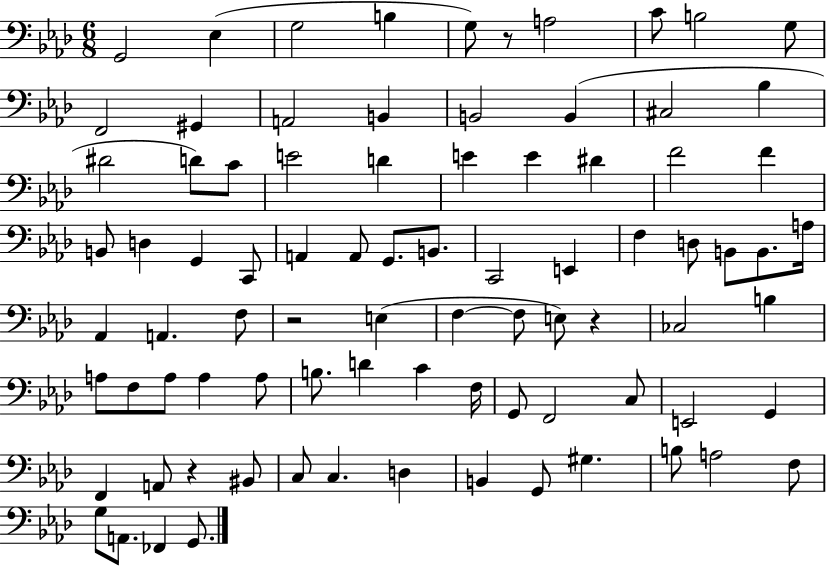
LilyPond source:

{
  \clef bass
  \numericTimeSignature
  \time 6/8
  \key aes \major
  g,2 ees4( | g2 b4 | g8) r8 a2 | c'8 b2 g8 | \break f,2 gis,4 | a,2 b,4 | b,2 b,4( | cis2 bes4 | \break dis'2 d'8) c'8 | e'2 d'4 | e'4 e'4 dis'4 | f'2 f'4 | \break b,8 d4 g,4 c,8 | a,4 a,8 g,8. b,8. | c,2 e,4 | f4 d8 b,8 b,8. a16 | \break aes,4 a,4. f8 | r2 e4( | f4~ f8 e8) r4 | ces2 b4 | \break a8 f8 a8 a4 a8 | b8. d'4 c'4 f16 | g,8 f,2 c8 | e,2 g,4 | \break f,4 a,8 r4 bis,8 | c8 c4. d4 | b,4 g,8 gis4. | b8 a2 f8 | \break g8 a,8. fes,4 g,8. | \bar "|."
}